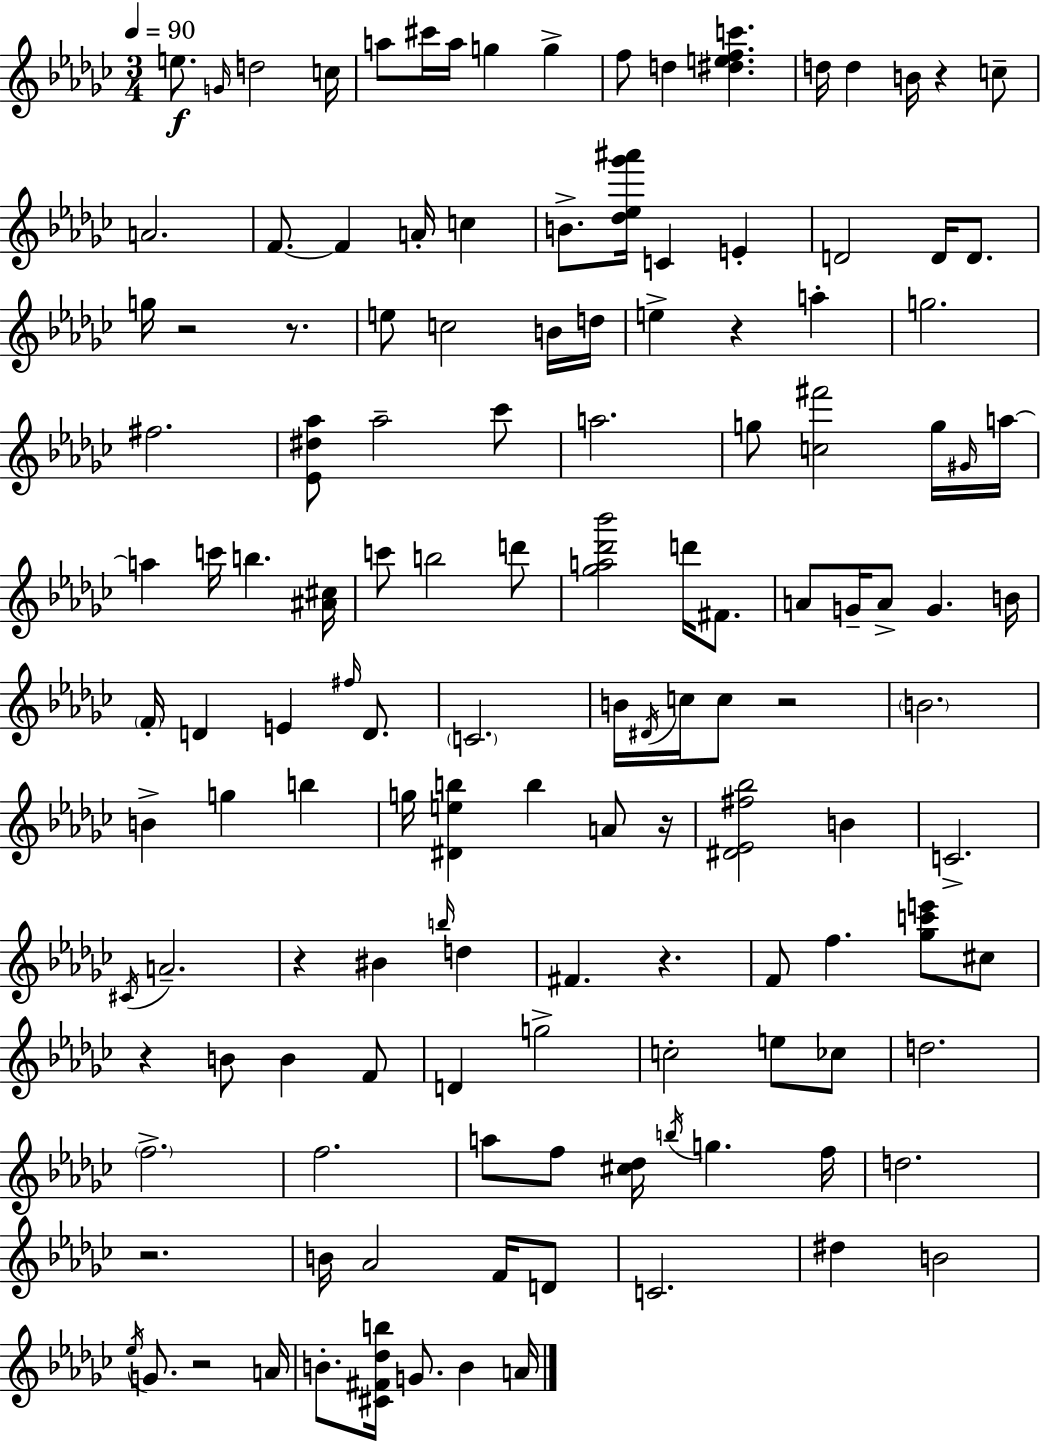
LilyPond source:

{
  \clef treble
  \numericTimeSignature
  \time 3/4
  \key ees \minor
  \tempo 4 = 90
  e''8.\f \grace { g'16 } d''2 c''16 | a''8 cis'''16 a''16 g''4 g''4-> | f''8 d''4 <dis'' e'' f'' c'''>4. | d''16 d''4 b'16 r4 c''8-- | \break a'2. | f'8.~ f'4 a'16-. c''4 | b'8.-> <des'' ees'' ges''' ais'''>16 c'4 e'4-. | d'2 d'16 d'8. | \break g''16 r2 r8. | e''8 c''2 b'16 d''16 | e''4-> r4 a''4-. | g''2. | \break fis''2. | <ees' dis'' aes''>8 aes''2-- ces'''8 | a''2. | g''8 <c'' fis'''>2 g''16 \grace { gis'16 } a''16~ | \break a''4 c'''16 b''4. <ais' cis''>16 | c'''8 b''2 d'''8 | <ges'' a'' des''' bes'''>2 d'''16 fis'8. | a'8 g'16-- a'8-> g'4. b'16 | \break \parenthesize f'16-. d'4 e'4 \grace { fis''16 } d'8. | \parenthesize c'2. | b'16 \acciaccatura { dis'16 } c''16 c''8 r2 | \parenthesize b'2. | \break b'4-> g''4 b''4 | g''16 <dis' e'' b''>4 b''4 a'8 r16 | <dis' ees' fis'' bes''>2 b'4 | c'2.-> | \break \acciaccatura { cis'16 } a'2.-- | r4 bis'4 \grace { b''16 } d''4 | fis'4. r4. | f'8 f''4. <ges'' c''' e'''>8 cis''8 | \break r4 b'8 b'4 f'8 | d'4 g''2-> | c''2-. e''8 ces''8 | d''2. | \break \parenthesize f''2.-> | f''2. | a''8 f''8 <cis'' des''>16 \acciaccatura { b''16 } g''4. f''16 | d''2. | \break r2. | b'16 aes'2 f'16 d'8 | c'2. | dis''4 b'2 | \break \acciaccatura { ees''16 } g'8. r2 a'16 | b'8.-. <cis' fis' des'' b''>16 g'8. b'4 a'16 | \bar "|."
}